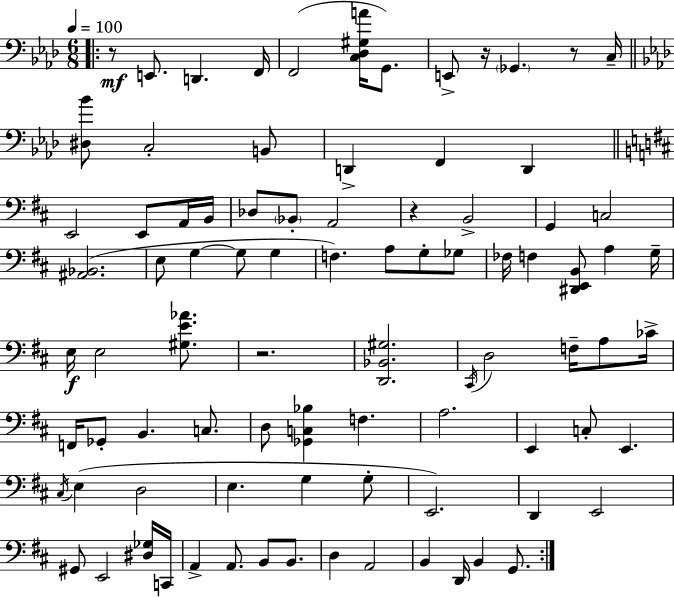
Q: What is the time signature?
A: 6/8